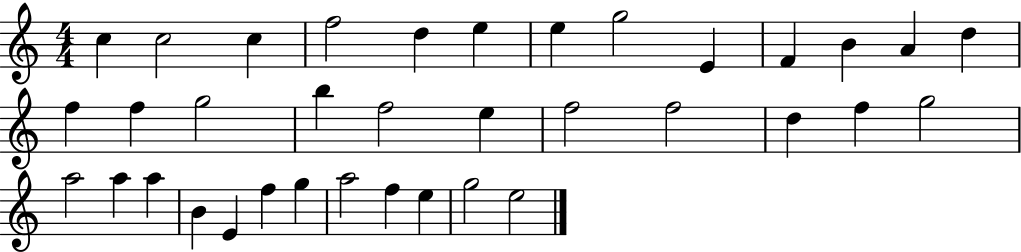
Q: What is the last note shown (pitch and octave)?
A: E5